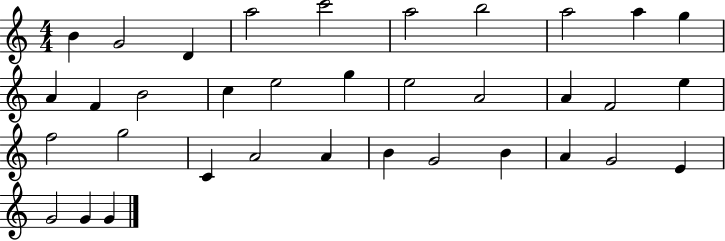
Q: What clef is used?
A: treble